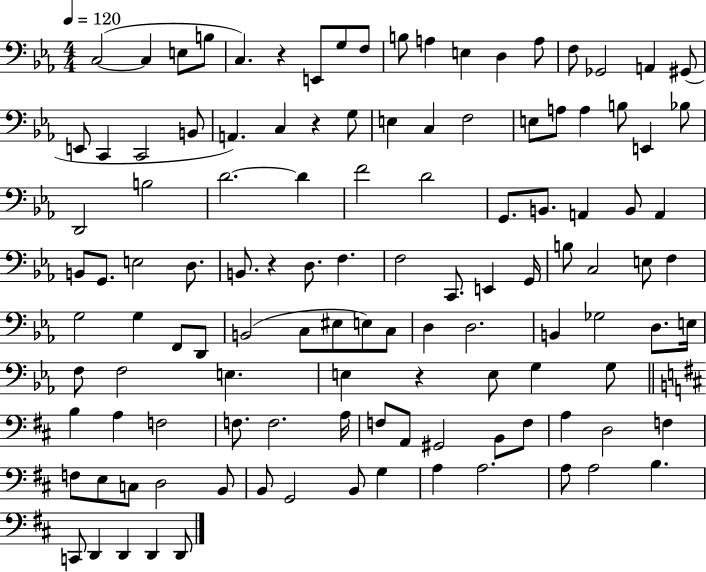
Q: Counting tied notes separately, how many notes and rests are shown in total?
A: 118